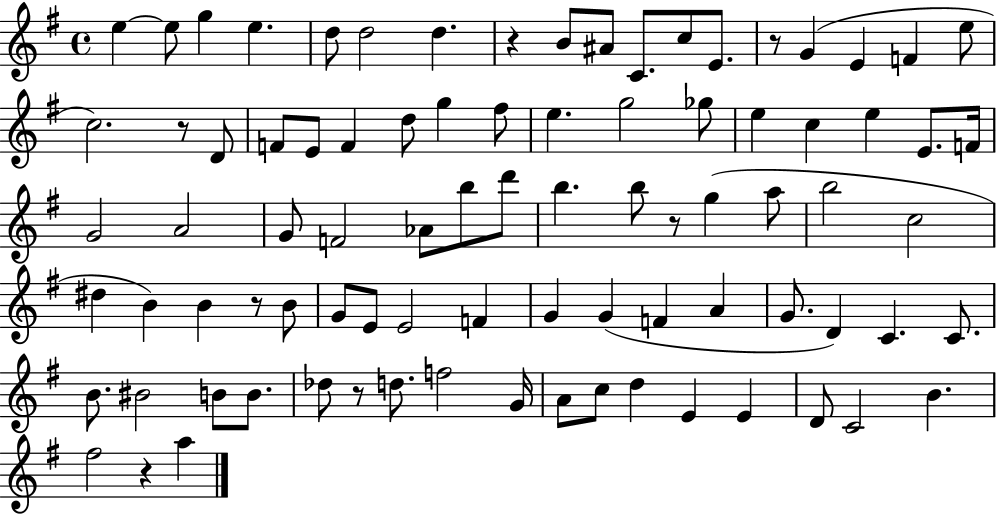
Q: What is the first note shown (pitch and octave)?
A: E5